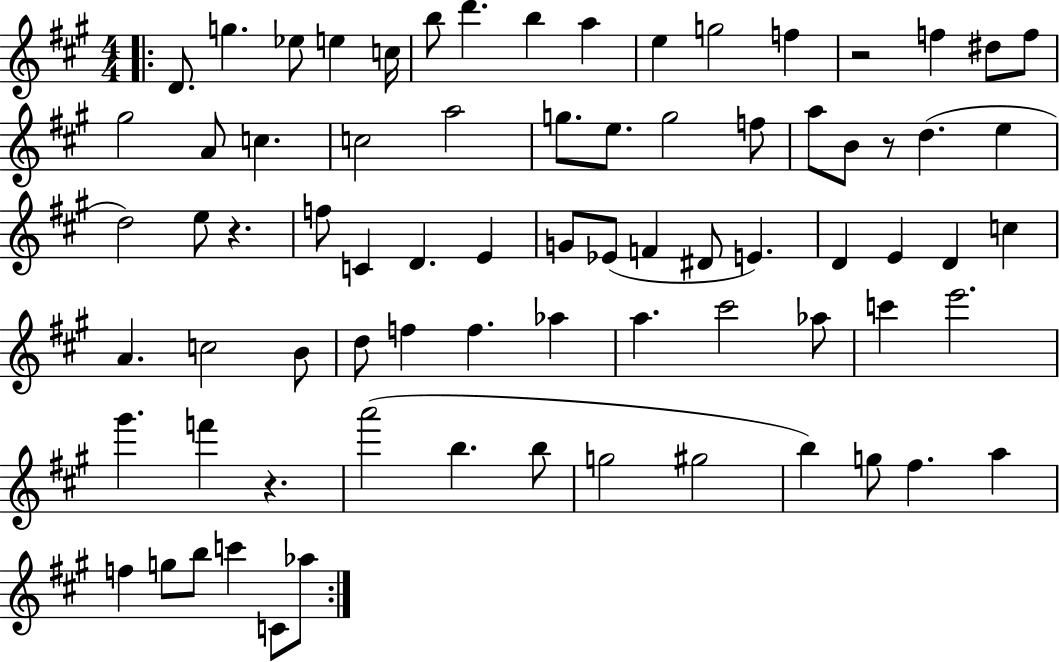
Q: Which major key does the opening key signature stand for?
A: A major